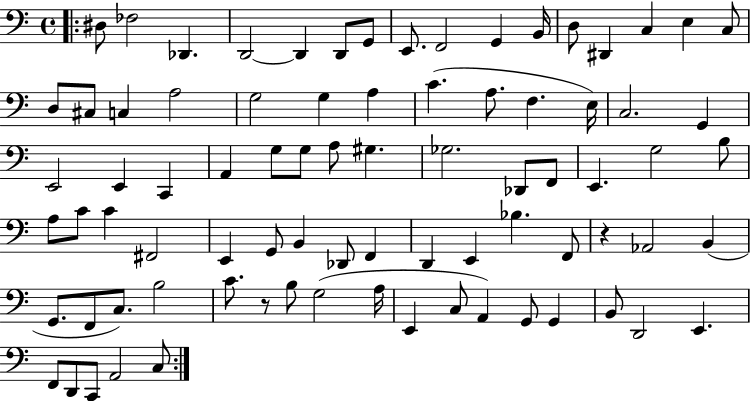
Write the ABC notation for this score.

X:1
T:
M:C
L:1/8
K:C clef=bass
|: ^D, _F,4 _D,,3 | D,,4- D,,2 D,, G,, | E,,3/2 F,,4 G,,2 B,,/2 | D, ^D,,2 C,2 E,2 C, |
D, ^C, =C,2 A,4 | G,4 G,2 A,2 | (C3 A,3/2 F,3 E,/2) | C,6 G,,2 |
E,,4 E,,2 C,,2 | A,,2 G, G, A, ^G,3 | _G,6 _D,, F,, | E,,3 G,4 B, |
A, C C2 ^F,,4 | E,,2 G,, B,,2 _D,, F,,2 | D,,2 E,,2 _B,3 F,, | z2 _A,,4 (B,,2 |
G,,3/2 F,, C,3/2) B,4 | C3/2 z B, (G,4 A,/2 | E,,2 C, A,,2) G,, G,,2 | B,, D,,4 E,,3 |
F,, D,, C,, A,,4 C, :|